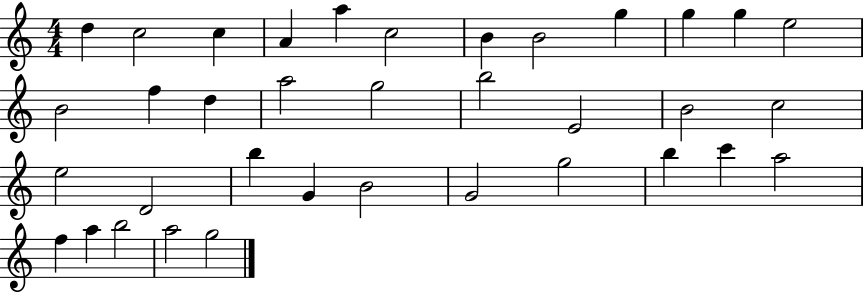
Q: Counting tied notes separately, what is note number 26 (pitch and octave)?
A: B4